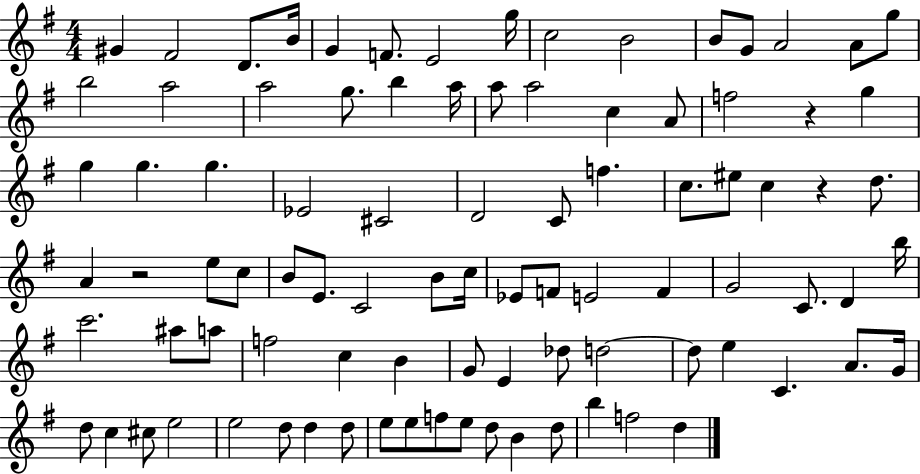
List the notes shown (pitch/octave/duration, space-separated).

G#4/q F#4/h D4/e. B4/s G4/q F4/e. E4/h G5/s C5/h B4/h B4/e G4/e A4/h A4/e G5/e B5/h A5/h A5/h G5/e. B5/q A5/s A5/e A5/h C5/q A4/e F5/h R/q G5/q G5/q G5/q. G5/q. Eb4/h C#4/h D4/h C4/e F5/q. C5/e. E#5/e C5/q R/q D5/e. A4/q R/h E5/e C5/e B4/e E4/e. C4/h B4/e C5/s Eb4/e F4/e E4/h F4/q G4/h C4/e. D4/q B5/s C6/h. A#5/e A5/e F5/h C5/q B4/q G4/e E4/q Db5/e D5/h D5/e E5/q C4/q. A4/e. G4/s D5/e C5/q C#5/e E5/h E5/h D5/e D5/q D5/e E5/e E5/e F5/e E5/e D5/e B4/q D5/e B5/q F5/h D5/q